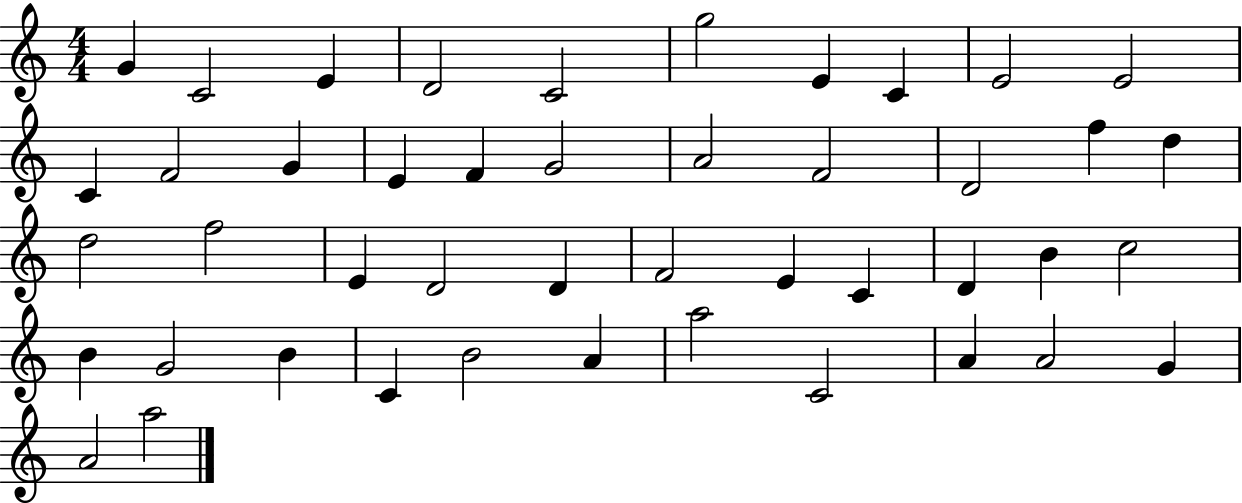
X:1
T:
M:4/4
L:1/8
K:C
G2 C4 E2 | D4 C4 | g4 E2 C2 | E4 E4 |
C2 F4 G2 | E2 F2 G4 | A4 F4 | D4 f2 d2 |
d4 f4 | E2 D4 D2 | F4 E2 C2 | D2 B2 c4 |
B2 G4 B2 | C2 B4 A2 | a4 C4 | A2 A4 G2 |
A4 a4 |]